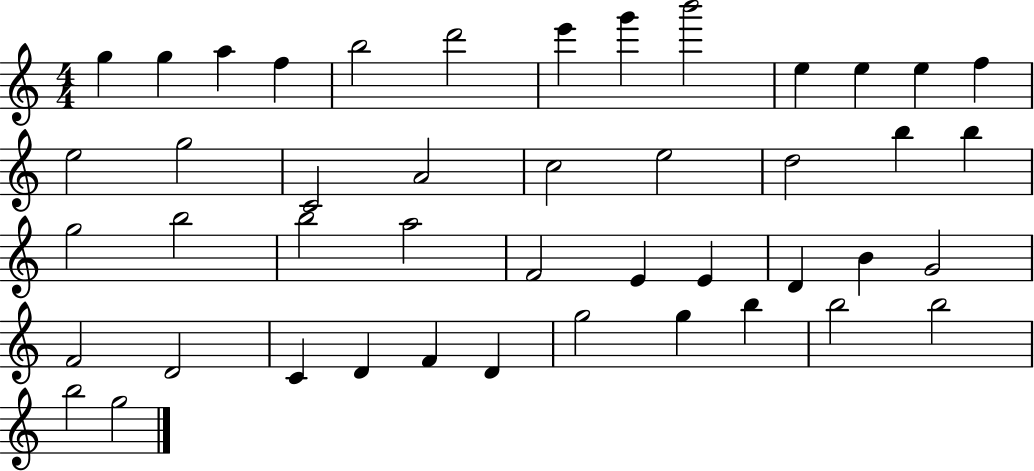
{
  \clef treble
  \numericTimeSignature
  \time 4/4
  \key c \major
  g''4 g''4 a''4 f''4 | b''2 d'''2 | e'''4 g'''4 b'''2 | e''4 e''4 e''4 f''4 | \break e''2 g''2 | c'2 a'2 | c''2 e''2 | d''2 b''4 b''4 | \break g''2 b''2 | b''2 a''2 | f'2 e'4 e'4 | d'4 b'4 g'2 | \break f'2 d'2 | c'4 d'4 f'4 d'4 | g''2 g''4 b''4 | b''2 b''2 | \break b''2 g''2 | \bar "|."
}